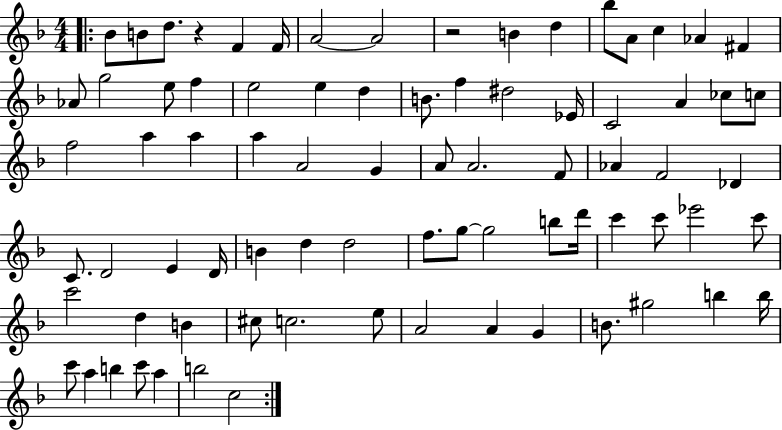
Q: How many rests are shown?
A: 2